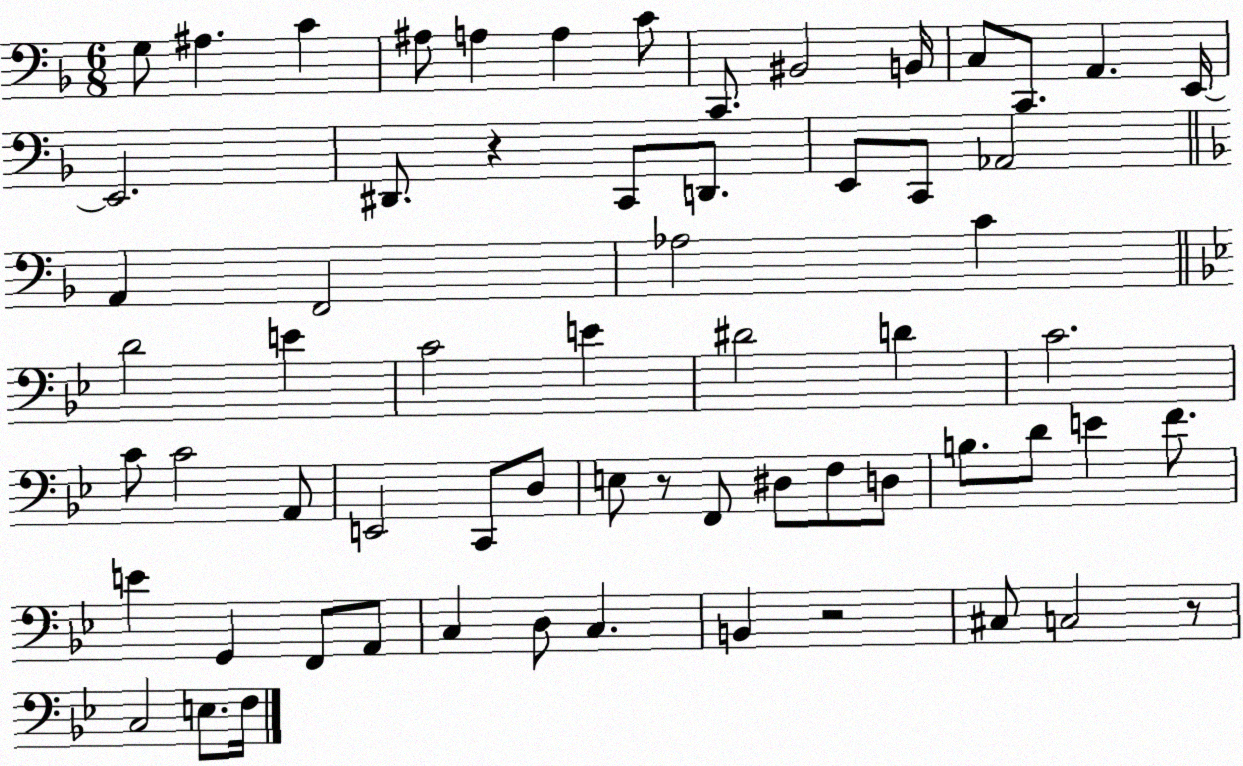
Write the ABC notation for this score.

X:1
T:
M:6/8
L:1/8
K:F clef=bass
G, ^A,3 C2 | ^A, =A,2 =A,2 C | C,,3/2 ^B,,4 =B,,/2 | C, C,,3/2 A,,3 E,,/2- |
E,,6 | ^D,,3/2 z2 C,, =D,,3/2 | E,, C,, _A,,4 ||
K:F clef=bass
A,,2 F,,4 | _A,4 C2 ||
K:Gm clef=bass
D4 =E2 | C4 =E2 | ^D4 =D2 | C6 |
C C4 A,, | =E,,4 C,, D, | =E, z F,, ^D, F, =D, | =B,3/2 D =E2 F3/2 |
=E2 G,,2 F,, A,, | C,2 D, C,3 | =B,,2 z4 | ^C, =C,4 z |
C,4 =E,3/2 F,/2 |]